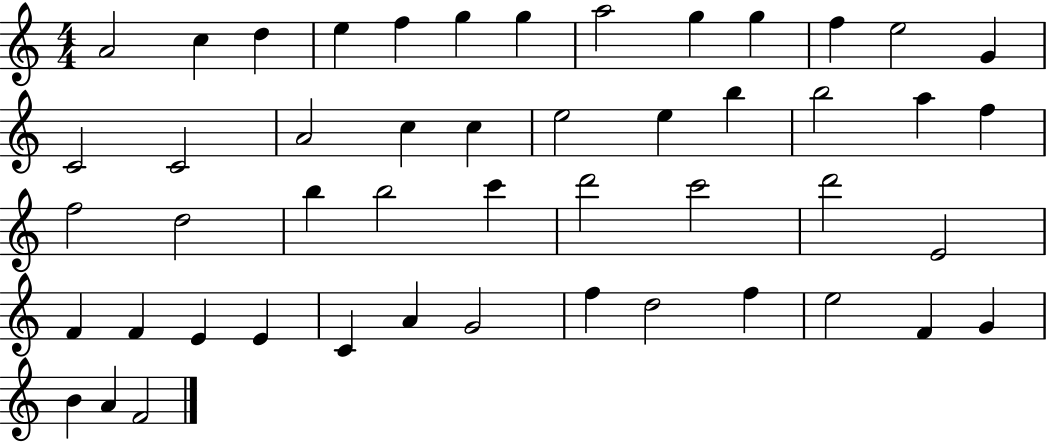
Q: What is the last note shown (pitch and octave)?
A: F4